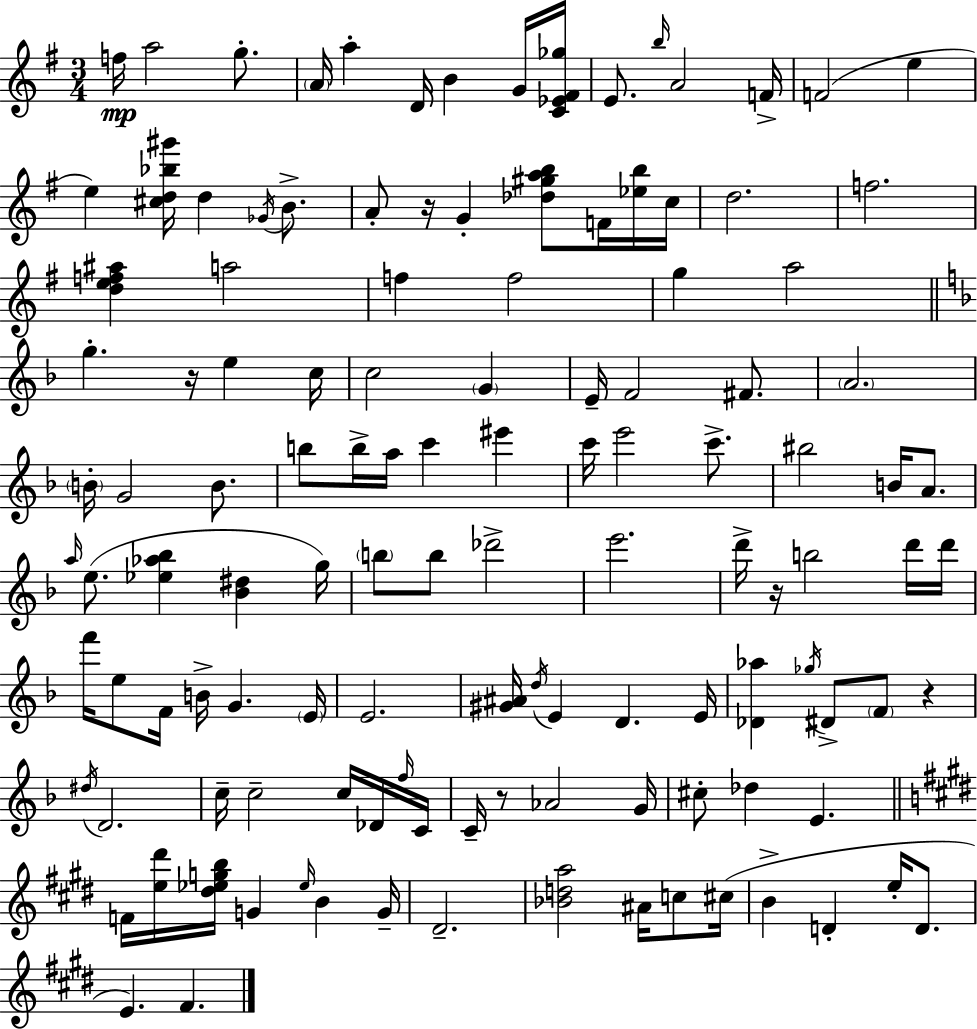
{
  \clef treble
  \numericTimeSignature
  \time 3/4
  \key e \minor
  f''16\mp a''2 g''8.-. | \parenthesize a'16 a''4-. d'16 b'4 g'16 <c' ees' fis' ges''>16 | e'8. \grace { b''16 } a'2 f'16-> | f'2( e''4 | \break e''4) <cis'' d'' bes'' gis'''>16 d''4 \acciaccatura { ges'16 } b'8.-> | a'8-. r16 g'4-. <des'' gis'' a'' b''>8 f'16 <ees'' b''>16 c''16 | d''2. | f''2. | \break <d'' e'' f'' ais''>4 a''2 | f''4 f''2 | g''4 a''2 | \bar "||" \break \key f \major g''4.-. r16 e''4 c''16 | c''2 \parenthesize g'4 | e'16-- f'2 fis'8. | \parenthesize a'2. | \break \parenthesize b'16-. g'2 b'8. | b''8 b''16-> a''16 c'''4 eis'''4 | c'''16 e'''2 c'''8.-> | bis''2 b'16 a'8. | \break \grace { a''16 }( e''8. <ees'' aes'' bes''>4 <bes' dis''>4 g''16) | \parenthesize b''8 b''8 des'''2-> | e'''2. | d'''16-> r16 b''2 d'''16 d'''16 | \break f'''16 e''8 f'16 b'16-> g'4. \parenthesize e'16 | e'2. | <gis' ais'>16 \acciaccatura { d''16 } e'4 d'4. e'16 | <des' aes''>4 \acciaccatura { ges''16 } dis'8-> \parenthesize f'8 r4 | \break \acciaccatura { dis''16 } d'2. | c''16-- c''2-- c''16 des'16 \grace { f''16 } c'16 | c'16-- r8 aes'2 g'16 | cis''8-. des''4 e'4. | \break \bar "||" \break \key e \major f'16 <e'' dis'''>16 <dis'' ees'' g'' b''>16 g'4 \grace { ees''16 } b'4 g'16-- | dis'2.-- | <bes' d'' a''>2 ais'16 c''8 cis''16( | b'4-> d'4-. e''16-. d'8. | \break e'4.) fis'4. | \bar "|."
}